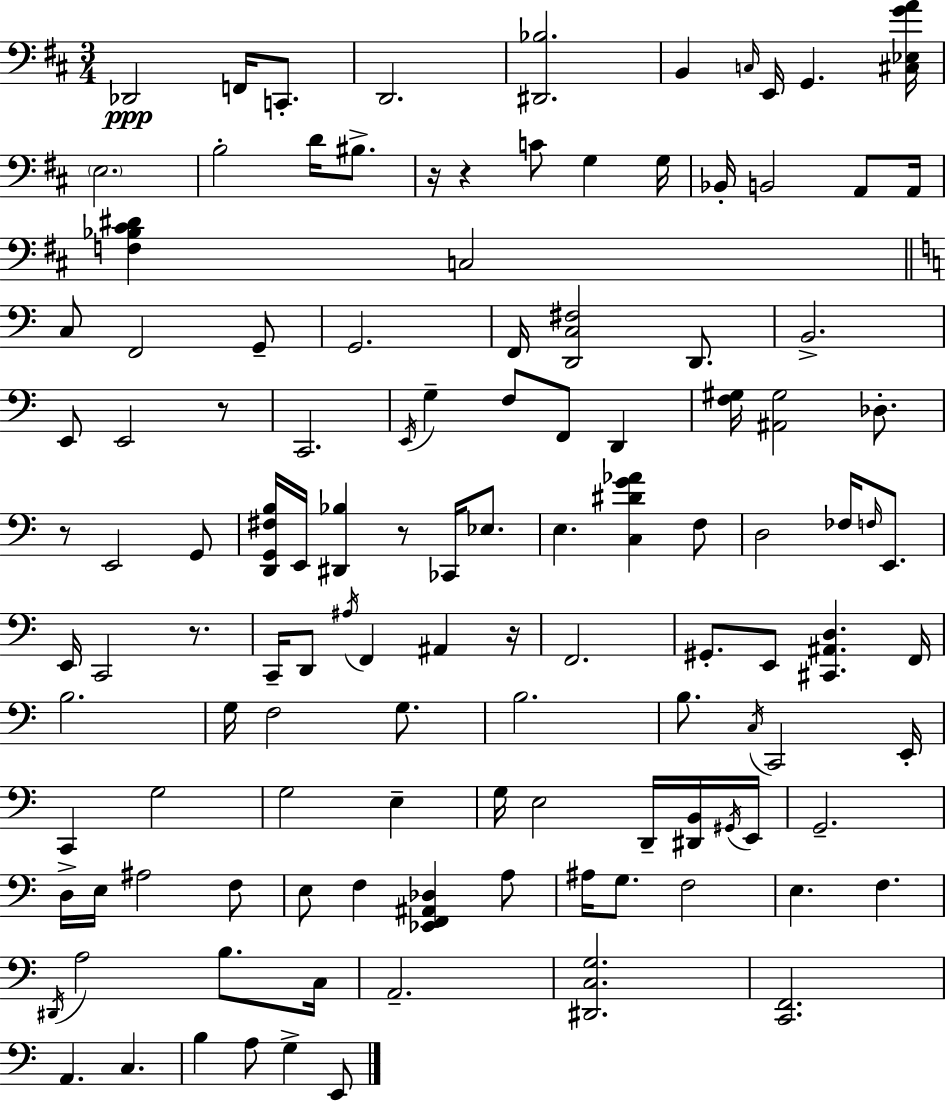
{
  \clef bass
  \numericTimeSignature
  \time 3/4
  \key d \major
  des,2\ppp f,16 c,8.-. | d,2. | <dis, bes>2. | b,4 \grace { c16 } e,16 g,4. <cis ees g' a'>16 | \break \parenthesize e2. | b2-. d'16 bis8.-> | r16 r4 c'8 g4 g16 | bes,16-. b,2 a,8 a,16 | \break <f bes cis' dis'>4 c2 | \bar "||" \break \key a \minor c8 f,2 g,8-- | g,2. | f,16 <d, c fis>2 d,8. | b,2.-> | \break e,8 e,2 r8 | c,2. | \acciaccatura { e,16 } g4-- f8 f,8 d,4 | <f gis>16 <ais, gis>2 des8.-. | \break r8 e,2 g,8 | <d, g, fis b>16 e,16 <dis, bes>4 r8 ces,16 ees8. | e4. <c dis' g' aes'>4 f8 | d2 fes16 \grace { f16 } e,8. | \break e,16 c,2 r8. | c,16-- d,8 \acciaccatura { ais16 } f,4 ais,4 r16 | f,2. | gis,8.-. e,8 <cis, ais, d>4. f,16 | \break b2. | g16 f2 g8. | b2. | b8. \acciaccatura { c16 } c,2 e,16-. | \break c,4 g2 | g2 e4-- | g16 e2 d,16-- <dis, b,>16 \acciaccatura { gis,16 } e,16 | g,2.-- | \break d16-> e16 ais2 f8 | e8 f4 <ees, f, ais, des>4 a8 | ais16 g8. f2 | e4. f4. | \break \acciaccatura { dis,16 } a2 b8. c16 | a,2.-- | <dis, c g>2. | <c, f,>2. | \break a,4. c4. | b4 a8 g4-> e,8 | \bar "|."
}